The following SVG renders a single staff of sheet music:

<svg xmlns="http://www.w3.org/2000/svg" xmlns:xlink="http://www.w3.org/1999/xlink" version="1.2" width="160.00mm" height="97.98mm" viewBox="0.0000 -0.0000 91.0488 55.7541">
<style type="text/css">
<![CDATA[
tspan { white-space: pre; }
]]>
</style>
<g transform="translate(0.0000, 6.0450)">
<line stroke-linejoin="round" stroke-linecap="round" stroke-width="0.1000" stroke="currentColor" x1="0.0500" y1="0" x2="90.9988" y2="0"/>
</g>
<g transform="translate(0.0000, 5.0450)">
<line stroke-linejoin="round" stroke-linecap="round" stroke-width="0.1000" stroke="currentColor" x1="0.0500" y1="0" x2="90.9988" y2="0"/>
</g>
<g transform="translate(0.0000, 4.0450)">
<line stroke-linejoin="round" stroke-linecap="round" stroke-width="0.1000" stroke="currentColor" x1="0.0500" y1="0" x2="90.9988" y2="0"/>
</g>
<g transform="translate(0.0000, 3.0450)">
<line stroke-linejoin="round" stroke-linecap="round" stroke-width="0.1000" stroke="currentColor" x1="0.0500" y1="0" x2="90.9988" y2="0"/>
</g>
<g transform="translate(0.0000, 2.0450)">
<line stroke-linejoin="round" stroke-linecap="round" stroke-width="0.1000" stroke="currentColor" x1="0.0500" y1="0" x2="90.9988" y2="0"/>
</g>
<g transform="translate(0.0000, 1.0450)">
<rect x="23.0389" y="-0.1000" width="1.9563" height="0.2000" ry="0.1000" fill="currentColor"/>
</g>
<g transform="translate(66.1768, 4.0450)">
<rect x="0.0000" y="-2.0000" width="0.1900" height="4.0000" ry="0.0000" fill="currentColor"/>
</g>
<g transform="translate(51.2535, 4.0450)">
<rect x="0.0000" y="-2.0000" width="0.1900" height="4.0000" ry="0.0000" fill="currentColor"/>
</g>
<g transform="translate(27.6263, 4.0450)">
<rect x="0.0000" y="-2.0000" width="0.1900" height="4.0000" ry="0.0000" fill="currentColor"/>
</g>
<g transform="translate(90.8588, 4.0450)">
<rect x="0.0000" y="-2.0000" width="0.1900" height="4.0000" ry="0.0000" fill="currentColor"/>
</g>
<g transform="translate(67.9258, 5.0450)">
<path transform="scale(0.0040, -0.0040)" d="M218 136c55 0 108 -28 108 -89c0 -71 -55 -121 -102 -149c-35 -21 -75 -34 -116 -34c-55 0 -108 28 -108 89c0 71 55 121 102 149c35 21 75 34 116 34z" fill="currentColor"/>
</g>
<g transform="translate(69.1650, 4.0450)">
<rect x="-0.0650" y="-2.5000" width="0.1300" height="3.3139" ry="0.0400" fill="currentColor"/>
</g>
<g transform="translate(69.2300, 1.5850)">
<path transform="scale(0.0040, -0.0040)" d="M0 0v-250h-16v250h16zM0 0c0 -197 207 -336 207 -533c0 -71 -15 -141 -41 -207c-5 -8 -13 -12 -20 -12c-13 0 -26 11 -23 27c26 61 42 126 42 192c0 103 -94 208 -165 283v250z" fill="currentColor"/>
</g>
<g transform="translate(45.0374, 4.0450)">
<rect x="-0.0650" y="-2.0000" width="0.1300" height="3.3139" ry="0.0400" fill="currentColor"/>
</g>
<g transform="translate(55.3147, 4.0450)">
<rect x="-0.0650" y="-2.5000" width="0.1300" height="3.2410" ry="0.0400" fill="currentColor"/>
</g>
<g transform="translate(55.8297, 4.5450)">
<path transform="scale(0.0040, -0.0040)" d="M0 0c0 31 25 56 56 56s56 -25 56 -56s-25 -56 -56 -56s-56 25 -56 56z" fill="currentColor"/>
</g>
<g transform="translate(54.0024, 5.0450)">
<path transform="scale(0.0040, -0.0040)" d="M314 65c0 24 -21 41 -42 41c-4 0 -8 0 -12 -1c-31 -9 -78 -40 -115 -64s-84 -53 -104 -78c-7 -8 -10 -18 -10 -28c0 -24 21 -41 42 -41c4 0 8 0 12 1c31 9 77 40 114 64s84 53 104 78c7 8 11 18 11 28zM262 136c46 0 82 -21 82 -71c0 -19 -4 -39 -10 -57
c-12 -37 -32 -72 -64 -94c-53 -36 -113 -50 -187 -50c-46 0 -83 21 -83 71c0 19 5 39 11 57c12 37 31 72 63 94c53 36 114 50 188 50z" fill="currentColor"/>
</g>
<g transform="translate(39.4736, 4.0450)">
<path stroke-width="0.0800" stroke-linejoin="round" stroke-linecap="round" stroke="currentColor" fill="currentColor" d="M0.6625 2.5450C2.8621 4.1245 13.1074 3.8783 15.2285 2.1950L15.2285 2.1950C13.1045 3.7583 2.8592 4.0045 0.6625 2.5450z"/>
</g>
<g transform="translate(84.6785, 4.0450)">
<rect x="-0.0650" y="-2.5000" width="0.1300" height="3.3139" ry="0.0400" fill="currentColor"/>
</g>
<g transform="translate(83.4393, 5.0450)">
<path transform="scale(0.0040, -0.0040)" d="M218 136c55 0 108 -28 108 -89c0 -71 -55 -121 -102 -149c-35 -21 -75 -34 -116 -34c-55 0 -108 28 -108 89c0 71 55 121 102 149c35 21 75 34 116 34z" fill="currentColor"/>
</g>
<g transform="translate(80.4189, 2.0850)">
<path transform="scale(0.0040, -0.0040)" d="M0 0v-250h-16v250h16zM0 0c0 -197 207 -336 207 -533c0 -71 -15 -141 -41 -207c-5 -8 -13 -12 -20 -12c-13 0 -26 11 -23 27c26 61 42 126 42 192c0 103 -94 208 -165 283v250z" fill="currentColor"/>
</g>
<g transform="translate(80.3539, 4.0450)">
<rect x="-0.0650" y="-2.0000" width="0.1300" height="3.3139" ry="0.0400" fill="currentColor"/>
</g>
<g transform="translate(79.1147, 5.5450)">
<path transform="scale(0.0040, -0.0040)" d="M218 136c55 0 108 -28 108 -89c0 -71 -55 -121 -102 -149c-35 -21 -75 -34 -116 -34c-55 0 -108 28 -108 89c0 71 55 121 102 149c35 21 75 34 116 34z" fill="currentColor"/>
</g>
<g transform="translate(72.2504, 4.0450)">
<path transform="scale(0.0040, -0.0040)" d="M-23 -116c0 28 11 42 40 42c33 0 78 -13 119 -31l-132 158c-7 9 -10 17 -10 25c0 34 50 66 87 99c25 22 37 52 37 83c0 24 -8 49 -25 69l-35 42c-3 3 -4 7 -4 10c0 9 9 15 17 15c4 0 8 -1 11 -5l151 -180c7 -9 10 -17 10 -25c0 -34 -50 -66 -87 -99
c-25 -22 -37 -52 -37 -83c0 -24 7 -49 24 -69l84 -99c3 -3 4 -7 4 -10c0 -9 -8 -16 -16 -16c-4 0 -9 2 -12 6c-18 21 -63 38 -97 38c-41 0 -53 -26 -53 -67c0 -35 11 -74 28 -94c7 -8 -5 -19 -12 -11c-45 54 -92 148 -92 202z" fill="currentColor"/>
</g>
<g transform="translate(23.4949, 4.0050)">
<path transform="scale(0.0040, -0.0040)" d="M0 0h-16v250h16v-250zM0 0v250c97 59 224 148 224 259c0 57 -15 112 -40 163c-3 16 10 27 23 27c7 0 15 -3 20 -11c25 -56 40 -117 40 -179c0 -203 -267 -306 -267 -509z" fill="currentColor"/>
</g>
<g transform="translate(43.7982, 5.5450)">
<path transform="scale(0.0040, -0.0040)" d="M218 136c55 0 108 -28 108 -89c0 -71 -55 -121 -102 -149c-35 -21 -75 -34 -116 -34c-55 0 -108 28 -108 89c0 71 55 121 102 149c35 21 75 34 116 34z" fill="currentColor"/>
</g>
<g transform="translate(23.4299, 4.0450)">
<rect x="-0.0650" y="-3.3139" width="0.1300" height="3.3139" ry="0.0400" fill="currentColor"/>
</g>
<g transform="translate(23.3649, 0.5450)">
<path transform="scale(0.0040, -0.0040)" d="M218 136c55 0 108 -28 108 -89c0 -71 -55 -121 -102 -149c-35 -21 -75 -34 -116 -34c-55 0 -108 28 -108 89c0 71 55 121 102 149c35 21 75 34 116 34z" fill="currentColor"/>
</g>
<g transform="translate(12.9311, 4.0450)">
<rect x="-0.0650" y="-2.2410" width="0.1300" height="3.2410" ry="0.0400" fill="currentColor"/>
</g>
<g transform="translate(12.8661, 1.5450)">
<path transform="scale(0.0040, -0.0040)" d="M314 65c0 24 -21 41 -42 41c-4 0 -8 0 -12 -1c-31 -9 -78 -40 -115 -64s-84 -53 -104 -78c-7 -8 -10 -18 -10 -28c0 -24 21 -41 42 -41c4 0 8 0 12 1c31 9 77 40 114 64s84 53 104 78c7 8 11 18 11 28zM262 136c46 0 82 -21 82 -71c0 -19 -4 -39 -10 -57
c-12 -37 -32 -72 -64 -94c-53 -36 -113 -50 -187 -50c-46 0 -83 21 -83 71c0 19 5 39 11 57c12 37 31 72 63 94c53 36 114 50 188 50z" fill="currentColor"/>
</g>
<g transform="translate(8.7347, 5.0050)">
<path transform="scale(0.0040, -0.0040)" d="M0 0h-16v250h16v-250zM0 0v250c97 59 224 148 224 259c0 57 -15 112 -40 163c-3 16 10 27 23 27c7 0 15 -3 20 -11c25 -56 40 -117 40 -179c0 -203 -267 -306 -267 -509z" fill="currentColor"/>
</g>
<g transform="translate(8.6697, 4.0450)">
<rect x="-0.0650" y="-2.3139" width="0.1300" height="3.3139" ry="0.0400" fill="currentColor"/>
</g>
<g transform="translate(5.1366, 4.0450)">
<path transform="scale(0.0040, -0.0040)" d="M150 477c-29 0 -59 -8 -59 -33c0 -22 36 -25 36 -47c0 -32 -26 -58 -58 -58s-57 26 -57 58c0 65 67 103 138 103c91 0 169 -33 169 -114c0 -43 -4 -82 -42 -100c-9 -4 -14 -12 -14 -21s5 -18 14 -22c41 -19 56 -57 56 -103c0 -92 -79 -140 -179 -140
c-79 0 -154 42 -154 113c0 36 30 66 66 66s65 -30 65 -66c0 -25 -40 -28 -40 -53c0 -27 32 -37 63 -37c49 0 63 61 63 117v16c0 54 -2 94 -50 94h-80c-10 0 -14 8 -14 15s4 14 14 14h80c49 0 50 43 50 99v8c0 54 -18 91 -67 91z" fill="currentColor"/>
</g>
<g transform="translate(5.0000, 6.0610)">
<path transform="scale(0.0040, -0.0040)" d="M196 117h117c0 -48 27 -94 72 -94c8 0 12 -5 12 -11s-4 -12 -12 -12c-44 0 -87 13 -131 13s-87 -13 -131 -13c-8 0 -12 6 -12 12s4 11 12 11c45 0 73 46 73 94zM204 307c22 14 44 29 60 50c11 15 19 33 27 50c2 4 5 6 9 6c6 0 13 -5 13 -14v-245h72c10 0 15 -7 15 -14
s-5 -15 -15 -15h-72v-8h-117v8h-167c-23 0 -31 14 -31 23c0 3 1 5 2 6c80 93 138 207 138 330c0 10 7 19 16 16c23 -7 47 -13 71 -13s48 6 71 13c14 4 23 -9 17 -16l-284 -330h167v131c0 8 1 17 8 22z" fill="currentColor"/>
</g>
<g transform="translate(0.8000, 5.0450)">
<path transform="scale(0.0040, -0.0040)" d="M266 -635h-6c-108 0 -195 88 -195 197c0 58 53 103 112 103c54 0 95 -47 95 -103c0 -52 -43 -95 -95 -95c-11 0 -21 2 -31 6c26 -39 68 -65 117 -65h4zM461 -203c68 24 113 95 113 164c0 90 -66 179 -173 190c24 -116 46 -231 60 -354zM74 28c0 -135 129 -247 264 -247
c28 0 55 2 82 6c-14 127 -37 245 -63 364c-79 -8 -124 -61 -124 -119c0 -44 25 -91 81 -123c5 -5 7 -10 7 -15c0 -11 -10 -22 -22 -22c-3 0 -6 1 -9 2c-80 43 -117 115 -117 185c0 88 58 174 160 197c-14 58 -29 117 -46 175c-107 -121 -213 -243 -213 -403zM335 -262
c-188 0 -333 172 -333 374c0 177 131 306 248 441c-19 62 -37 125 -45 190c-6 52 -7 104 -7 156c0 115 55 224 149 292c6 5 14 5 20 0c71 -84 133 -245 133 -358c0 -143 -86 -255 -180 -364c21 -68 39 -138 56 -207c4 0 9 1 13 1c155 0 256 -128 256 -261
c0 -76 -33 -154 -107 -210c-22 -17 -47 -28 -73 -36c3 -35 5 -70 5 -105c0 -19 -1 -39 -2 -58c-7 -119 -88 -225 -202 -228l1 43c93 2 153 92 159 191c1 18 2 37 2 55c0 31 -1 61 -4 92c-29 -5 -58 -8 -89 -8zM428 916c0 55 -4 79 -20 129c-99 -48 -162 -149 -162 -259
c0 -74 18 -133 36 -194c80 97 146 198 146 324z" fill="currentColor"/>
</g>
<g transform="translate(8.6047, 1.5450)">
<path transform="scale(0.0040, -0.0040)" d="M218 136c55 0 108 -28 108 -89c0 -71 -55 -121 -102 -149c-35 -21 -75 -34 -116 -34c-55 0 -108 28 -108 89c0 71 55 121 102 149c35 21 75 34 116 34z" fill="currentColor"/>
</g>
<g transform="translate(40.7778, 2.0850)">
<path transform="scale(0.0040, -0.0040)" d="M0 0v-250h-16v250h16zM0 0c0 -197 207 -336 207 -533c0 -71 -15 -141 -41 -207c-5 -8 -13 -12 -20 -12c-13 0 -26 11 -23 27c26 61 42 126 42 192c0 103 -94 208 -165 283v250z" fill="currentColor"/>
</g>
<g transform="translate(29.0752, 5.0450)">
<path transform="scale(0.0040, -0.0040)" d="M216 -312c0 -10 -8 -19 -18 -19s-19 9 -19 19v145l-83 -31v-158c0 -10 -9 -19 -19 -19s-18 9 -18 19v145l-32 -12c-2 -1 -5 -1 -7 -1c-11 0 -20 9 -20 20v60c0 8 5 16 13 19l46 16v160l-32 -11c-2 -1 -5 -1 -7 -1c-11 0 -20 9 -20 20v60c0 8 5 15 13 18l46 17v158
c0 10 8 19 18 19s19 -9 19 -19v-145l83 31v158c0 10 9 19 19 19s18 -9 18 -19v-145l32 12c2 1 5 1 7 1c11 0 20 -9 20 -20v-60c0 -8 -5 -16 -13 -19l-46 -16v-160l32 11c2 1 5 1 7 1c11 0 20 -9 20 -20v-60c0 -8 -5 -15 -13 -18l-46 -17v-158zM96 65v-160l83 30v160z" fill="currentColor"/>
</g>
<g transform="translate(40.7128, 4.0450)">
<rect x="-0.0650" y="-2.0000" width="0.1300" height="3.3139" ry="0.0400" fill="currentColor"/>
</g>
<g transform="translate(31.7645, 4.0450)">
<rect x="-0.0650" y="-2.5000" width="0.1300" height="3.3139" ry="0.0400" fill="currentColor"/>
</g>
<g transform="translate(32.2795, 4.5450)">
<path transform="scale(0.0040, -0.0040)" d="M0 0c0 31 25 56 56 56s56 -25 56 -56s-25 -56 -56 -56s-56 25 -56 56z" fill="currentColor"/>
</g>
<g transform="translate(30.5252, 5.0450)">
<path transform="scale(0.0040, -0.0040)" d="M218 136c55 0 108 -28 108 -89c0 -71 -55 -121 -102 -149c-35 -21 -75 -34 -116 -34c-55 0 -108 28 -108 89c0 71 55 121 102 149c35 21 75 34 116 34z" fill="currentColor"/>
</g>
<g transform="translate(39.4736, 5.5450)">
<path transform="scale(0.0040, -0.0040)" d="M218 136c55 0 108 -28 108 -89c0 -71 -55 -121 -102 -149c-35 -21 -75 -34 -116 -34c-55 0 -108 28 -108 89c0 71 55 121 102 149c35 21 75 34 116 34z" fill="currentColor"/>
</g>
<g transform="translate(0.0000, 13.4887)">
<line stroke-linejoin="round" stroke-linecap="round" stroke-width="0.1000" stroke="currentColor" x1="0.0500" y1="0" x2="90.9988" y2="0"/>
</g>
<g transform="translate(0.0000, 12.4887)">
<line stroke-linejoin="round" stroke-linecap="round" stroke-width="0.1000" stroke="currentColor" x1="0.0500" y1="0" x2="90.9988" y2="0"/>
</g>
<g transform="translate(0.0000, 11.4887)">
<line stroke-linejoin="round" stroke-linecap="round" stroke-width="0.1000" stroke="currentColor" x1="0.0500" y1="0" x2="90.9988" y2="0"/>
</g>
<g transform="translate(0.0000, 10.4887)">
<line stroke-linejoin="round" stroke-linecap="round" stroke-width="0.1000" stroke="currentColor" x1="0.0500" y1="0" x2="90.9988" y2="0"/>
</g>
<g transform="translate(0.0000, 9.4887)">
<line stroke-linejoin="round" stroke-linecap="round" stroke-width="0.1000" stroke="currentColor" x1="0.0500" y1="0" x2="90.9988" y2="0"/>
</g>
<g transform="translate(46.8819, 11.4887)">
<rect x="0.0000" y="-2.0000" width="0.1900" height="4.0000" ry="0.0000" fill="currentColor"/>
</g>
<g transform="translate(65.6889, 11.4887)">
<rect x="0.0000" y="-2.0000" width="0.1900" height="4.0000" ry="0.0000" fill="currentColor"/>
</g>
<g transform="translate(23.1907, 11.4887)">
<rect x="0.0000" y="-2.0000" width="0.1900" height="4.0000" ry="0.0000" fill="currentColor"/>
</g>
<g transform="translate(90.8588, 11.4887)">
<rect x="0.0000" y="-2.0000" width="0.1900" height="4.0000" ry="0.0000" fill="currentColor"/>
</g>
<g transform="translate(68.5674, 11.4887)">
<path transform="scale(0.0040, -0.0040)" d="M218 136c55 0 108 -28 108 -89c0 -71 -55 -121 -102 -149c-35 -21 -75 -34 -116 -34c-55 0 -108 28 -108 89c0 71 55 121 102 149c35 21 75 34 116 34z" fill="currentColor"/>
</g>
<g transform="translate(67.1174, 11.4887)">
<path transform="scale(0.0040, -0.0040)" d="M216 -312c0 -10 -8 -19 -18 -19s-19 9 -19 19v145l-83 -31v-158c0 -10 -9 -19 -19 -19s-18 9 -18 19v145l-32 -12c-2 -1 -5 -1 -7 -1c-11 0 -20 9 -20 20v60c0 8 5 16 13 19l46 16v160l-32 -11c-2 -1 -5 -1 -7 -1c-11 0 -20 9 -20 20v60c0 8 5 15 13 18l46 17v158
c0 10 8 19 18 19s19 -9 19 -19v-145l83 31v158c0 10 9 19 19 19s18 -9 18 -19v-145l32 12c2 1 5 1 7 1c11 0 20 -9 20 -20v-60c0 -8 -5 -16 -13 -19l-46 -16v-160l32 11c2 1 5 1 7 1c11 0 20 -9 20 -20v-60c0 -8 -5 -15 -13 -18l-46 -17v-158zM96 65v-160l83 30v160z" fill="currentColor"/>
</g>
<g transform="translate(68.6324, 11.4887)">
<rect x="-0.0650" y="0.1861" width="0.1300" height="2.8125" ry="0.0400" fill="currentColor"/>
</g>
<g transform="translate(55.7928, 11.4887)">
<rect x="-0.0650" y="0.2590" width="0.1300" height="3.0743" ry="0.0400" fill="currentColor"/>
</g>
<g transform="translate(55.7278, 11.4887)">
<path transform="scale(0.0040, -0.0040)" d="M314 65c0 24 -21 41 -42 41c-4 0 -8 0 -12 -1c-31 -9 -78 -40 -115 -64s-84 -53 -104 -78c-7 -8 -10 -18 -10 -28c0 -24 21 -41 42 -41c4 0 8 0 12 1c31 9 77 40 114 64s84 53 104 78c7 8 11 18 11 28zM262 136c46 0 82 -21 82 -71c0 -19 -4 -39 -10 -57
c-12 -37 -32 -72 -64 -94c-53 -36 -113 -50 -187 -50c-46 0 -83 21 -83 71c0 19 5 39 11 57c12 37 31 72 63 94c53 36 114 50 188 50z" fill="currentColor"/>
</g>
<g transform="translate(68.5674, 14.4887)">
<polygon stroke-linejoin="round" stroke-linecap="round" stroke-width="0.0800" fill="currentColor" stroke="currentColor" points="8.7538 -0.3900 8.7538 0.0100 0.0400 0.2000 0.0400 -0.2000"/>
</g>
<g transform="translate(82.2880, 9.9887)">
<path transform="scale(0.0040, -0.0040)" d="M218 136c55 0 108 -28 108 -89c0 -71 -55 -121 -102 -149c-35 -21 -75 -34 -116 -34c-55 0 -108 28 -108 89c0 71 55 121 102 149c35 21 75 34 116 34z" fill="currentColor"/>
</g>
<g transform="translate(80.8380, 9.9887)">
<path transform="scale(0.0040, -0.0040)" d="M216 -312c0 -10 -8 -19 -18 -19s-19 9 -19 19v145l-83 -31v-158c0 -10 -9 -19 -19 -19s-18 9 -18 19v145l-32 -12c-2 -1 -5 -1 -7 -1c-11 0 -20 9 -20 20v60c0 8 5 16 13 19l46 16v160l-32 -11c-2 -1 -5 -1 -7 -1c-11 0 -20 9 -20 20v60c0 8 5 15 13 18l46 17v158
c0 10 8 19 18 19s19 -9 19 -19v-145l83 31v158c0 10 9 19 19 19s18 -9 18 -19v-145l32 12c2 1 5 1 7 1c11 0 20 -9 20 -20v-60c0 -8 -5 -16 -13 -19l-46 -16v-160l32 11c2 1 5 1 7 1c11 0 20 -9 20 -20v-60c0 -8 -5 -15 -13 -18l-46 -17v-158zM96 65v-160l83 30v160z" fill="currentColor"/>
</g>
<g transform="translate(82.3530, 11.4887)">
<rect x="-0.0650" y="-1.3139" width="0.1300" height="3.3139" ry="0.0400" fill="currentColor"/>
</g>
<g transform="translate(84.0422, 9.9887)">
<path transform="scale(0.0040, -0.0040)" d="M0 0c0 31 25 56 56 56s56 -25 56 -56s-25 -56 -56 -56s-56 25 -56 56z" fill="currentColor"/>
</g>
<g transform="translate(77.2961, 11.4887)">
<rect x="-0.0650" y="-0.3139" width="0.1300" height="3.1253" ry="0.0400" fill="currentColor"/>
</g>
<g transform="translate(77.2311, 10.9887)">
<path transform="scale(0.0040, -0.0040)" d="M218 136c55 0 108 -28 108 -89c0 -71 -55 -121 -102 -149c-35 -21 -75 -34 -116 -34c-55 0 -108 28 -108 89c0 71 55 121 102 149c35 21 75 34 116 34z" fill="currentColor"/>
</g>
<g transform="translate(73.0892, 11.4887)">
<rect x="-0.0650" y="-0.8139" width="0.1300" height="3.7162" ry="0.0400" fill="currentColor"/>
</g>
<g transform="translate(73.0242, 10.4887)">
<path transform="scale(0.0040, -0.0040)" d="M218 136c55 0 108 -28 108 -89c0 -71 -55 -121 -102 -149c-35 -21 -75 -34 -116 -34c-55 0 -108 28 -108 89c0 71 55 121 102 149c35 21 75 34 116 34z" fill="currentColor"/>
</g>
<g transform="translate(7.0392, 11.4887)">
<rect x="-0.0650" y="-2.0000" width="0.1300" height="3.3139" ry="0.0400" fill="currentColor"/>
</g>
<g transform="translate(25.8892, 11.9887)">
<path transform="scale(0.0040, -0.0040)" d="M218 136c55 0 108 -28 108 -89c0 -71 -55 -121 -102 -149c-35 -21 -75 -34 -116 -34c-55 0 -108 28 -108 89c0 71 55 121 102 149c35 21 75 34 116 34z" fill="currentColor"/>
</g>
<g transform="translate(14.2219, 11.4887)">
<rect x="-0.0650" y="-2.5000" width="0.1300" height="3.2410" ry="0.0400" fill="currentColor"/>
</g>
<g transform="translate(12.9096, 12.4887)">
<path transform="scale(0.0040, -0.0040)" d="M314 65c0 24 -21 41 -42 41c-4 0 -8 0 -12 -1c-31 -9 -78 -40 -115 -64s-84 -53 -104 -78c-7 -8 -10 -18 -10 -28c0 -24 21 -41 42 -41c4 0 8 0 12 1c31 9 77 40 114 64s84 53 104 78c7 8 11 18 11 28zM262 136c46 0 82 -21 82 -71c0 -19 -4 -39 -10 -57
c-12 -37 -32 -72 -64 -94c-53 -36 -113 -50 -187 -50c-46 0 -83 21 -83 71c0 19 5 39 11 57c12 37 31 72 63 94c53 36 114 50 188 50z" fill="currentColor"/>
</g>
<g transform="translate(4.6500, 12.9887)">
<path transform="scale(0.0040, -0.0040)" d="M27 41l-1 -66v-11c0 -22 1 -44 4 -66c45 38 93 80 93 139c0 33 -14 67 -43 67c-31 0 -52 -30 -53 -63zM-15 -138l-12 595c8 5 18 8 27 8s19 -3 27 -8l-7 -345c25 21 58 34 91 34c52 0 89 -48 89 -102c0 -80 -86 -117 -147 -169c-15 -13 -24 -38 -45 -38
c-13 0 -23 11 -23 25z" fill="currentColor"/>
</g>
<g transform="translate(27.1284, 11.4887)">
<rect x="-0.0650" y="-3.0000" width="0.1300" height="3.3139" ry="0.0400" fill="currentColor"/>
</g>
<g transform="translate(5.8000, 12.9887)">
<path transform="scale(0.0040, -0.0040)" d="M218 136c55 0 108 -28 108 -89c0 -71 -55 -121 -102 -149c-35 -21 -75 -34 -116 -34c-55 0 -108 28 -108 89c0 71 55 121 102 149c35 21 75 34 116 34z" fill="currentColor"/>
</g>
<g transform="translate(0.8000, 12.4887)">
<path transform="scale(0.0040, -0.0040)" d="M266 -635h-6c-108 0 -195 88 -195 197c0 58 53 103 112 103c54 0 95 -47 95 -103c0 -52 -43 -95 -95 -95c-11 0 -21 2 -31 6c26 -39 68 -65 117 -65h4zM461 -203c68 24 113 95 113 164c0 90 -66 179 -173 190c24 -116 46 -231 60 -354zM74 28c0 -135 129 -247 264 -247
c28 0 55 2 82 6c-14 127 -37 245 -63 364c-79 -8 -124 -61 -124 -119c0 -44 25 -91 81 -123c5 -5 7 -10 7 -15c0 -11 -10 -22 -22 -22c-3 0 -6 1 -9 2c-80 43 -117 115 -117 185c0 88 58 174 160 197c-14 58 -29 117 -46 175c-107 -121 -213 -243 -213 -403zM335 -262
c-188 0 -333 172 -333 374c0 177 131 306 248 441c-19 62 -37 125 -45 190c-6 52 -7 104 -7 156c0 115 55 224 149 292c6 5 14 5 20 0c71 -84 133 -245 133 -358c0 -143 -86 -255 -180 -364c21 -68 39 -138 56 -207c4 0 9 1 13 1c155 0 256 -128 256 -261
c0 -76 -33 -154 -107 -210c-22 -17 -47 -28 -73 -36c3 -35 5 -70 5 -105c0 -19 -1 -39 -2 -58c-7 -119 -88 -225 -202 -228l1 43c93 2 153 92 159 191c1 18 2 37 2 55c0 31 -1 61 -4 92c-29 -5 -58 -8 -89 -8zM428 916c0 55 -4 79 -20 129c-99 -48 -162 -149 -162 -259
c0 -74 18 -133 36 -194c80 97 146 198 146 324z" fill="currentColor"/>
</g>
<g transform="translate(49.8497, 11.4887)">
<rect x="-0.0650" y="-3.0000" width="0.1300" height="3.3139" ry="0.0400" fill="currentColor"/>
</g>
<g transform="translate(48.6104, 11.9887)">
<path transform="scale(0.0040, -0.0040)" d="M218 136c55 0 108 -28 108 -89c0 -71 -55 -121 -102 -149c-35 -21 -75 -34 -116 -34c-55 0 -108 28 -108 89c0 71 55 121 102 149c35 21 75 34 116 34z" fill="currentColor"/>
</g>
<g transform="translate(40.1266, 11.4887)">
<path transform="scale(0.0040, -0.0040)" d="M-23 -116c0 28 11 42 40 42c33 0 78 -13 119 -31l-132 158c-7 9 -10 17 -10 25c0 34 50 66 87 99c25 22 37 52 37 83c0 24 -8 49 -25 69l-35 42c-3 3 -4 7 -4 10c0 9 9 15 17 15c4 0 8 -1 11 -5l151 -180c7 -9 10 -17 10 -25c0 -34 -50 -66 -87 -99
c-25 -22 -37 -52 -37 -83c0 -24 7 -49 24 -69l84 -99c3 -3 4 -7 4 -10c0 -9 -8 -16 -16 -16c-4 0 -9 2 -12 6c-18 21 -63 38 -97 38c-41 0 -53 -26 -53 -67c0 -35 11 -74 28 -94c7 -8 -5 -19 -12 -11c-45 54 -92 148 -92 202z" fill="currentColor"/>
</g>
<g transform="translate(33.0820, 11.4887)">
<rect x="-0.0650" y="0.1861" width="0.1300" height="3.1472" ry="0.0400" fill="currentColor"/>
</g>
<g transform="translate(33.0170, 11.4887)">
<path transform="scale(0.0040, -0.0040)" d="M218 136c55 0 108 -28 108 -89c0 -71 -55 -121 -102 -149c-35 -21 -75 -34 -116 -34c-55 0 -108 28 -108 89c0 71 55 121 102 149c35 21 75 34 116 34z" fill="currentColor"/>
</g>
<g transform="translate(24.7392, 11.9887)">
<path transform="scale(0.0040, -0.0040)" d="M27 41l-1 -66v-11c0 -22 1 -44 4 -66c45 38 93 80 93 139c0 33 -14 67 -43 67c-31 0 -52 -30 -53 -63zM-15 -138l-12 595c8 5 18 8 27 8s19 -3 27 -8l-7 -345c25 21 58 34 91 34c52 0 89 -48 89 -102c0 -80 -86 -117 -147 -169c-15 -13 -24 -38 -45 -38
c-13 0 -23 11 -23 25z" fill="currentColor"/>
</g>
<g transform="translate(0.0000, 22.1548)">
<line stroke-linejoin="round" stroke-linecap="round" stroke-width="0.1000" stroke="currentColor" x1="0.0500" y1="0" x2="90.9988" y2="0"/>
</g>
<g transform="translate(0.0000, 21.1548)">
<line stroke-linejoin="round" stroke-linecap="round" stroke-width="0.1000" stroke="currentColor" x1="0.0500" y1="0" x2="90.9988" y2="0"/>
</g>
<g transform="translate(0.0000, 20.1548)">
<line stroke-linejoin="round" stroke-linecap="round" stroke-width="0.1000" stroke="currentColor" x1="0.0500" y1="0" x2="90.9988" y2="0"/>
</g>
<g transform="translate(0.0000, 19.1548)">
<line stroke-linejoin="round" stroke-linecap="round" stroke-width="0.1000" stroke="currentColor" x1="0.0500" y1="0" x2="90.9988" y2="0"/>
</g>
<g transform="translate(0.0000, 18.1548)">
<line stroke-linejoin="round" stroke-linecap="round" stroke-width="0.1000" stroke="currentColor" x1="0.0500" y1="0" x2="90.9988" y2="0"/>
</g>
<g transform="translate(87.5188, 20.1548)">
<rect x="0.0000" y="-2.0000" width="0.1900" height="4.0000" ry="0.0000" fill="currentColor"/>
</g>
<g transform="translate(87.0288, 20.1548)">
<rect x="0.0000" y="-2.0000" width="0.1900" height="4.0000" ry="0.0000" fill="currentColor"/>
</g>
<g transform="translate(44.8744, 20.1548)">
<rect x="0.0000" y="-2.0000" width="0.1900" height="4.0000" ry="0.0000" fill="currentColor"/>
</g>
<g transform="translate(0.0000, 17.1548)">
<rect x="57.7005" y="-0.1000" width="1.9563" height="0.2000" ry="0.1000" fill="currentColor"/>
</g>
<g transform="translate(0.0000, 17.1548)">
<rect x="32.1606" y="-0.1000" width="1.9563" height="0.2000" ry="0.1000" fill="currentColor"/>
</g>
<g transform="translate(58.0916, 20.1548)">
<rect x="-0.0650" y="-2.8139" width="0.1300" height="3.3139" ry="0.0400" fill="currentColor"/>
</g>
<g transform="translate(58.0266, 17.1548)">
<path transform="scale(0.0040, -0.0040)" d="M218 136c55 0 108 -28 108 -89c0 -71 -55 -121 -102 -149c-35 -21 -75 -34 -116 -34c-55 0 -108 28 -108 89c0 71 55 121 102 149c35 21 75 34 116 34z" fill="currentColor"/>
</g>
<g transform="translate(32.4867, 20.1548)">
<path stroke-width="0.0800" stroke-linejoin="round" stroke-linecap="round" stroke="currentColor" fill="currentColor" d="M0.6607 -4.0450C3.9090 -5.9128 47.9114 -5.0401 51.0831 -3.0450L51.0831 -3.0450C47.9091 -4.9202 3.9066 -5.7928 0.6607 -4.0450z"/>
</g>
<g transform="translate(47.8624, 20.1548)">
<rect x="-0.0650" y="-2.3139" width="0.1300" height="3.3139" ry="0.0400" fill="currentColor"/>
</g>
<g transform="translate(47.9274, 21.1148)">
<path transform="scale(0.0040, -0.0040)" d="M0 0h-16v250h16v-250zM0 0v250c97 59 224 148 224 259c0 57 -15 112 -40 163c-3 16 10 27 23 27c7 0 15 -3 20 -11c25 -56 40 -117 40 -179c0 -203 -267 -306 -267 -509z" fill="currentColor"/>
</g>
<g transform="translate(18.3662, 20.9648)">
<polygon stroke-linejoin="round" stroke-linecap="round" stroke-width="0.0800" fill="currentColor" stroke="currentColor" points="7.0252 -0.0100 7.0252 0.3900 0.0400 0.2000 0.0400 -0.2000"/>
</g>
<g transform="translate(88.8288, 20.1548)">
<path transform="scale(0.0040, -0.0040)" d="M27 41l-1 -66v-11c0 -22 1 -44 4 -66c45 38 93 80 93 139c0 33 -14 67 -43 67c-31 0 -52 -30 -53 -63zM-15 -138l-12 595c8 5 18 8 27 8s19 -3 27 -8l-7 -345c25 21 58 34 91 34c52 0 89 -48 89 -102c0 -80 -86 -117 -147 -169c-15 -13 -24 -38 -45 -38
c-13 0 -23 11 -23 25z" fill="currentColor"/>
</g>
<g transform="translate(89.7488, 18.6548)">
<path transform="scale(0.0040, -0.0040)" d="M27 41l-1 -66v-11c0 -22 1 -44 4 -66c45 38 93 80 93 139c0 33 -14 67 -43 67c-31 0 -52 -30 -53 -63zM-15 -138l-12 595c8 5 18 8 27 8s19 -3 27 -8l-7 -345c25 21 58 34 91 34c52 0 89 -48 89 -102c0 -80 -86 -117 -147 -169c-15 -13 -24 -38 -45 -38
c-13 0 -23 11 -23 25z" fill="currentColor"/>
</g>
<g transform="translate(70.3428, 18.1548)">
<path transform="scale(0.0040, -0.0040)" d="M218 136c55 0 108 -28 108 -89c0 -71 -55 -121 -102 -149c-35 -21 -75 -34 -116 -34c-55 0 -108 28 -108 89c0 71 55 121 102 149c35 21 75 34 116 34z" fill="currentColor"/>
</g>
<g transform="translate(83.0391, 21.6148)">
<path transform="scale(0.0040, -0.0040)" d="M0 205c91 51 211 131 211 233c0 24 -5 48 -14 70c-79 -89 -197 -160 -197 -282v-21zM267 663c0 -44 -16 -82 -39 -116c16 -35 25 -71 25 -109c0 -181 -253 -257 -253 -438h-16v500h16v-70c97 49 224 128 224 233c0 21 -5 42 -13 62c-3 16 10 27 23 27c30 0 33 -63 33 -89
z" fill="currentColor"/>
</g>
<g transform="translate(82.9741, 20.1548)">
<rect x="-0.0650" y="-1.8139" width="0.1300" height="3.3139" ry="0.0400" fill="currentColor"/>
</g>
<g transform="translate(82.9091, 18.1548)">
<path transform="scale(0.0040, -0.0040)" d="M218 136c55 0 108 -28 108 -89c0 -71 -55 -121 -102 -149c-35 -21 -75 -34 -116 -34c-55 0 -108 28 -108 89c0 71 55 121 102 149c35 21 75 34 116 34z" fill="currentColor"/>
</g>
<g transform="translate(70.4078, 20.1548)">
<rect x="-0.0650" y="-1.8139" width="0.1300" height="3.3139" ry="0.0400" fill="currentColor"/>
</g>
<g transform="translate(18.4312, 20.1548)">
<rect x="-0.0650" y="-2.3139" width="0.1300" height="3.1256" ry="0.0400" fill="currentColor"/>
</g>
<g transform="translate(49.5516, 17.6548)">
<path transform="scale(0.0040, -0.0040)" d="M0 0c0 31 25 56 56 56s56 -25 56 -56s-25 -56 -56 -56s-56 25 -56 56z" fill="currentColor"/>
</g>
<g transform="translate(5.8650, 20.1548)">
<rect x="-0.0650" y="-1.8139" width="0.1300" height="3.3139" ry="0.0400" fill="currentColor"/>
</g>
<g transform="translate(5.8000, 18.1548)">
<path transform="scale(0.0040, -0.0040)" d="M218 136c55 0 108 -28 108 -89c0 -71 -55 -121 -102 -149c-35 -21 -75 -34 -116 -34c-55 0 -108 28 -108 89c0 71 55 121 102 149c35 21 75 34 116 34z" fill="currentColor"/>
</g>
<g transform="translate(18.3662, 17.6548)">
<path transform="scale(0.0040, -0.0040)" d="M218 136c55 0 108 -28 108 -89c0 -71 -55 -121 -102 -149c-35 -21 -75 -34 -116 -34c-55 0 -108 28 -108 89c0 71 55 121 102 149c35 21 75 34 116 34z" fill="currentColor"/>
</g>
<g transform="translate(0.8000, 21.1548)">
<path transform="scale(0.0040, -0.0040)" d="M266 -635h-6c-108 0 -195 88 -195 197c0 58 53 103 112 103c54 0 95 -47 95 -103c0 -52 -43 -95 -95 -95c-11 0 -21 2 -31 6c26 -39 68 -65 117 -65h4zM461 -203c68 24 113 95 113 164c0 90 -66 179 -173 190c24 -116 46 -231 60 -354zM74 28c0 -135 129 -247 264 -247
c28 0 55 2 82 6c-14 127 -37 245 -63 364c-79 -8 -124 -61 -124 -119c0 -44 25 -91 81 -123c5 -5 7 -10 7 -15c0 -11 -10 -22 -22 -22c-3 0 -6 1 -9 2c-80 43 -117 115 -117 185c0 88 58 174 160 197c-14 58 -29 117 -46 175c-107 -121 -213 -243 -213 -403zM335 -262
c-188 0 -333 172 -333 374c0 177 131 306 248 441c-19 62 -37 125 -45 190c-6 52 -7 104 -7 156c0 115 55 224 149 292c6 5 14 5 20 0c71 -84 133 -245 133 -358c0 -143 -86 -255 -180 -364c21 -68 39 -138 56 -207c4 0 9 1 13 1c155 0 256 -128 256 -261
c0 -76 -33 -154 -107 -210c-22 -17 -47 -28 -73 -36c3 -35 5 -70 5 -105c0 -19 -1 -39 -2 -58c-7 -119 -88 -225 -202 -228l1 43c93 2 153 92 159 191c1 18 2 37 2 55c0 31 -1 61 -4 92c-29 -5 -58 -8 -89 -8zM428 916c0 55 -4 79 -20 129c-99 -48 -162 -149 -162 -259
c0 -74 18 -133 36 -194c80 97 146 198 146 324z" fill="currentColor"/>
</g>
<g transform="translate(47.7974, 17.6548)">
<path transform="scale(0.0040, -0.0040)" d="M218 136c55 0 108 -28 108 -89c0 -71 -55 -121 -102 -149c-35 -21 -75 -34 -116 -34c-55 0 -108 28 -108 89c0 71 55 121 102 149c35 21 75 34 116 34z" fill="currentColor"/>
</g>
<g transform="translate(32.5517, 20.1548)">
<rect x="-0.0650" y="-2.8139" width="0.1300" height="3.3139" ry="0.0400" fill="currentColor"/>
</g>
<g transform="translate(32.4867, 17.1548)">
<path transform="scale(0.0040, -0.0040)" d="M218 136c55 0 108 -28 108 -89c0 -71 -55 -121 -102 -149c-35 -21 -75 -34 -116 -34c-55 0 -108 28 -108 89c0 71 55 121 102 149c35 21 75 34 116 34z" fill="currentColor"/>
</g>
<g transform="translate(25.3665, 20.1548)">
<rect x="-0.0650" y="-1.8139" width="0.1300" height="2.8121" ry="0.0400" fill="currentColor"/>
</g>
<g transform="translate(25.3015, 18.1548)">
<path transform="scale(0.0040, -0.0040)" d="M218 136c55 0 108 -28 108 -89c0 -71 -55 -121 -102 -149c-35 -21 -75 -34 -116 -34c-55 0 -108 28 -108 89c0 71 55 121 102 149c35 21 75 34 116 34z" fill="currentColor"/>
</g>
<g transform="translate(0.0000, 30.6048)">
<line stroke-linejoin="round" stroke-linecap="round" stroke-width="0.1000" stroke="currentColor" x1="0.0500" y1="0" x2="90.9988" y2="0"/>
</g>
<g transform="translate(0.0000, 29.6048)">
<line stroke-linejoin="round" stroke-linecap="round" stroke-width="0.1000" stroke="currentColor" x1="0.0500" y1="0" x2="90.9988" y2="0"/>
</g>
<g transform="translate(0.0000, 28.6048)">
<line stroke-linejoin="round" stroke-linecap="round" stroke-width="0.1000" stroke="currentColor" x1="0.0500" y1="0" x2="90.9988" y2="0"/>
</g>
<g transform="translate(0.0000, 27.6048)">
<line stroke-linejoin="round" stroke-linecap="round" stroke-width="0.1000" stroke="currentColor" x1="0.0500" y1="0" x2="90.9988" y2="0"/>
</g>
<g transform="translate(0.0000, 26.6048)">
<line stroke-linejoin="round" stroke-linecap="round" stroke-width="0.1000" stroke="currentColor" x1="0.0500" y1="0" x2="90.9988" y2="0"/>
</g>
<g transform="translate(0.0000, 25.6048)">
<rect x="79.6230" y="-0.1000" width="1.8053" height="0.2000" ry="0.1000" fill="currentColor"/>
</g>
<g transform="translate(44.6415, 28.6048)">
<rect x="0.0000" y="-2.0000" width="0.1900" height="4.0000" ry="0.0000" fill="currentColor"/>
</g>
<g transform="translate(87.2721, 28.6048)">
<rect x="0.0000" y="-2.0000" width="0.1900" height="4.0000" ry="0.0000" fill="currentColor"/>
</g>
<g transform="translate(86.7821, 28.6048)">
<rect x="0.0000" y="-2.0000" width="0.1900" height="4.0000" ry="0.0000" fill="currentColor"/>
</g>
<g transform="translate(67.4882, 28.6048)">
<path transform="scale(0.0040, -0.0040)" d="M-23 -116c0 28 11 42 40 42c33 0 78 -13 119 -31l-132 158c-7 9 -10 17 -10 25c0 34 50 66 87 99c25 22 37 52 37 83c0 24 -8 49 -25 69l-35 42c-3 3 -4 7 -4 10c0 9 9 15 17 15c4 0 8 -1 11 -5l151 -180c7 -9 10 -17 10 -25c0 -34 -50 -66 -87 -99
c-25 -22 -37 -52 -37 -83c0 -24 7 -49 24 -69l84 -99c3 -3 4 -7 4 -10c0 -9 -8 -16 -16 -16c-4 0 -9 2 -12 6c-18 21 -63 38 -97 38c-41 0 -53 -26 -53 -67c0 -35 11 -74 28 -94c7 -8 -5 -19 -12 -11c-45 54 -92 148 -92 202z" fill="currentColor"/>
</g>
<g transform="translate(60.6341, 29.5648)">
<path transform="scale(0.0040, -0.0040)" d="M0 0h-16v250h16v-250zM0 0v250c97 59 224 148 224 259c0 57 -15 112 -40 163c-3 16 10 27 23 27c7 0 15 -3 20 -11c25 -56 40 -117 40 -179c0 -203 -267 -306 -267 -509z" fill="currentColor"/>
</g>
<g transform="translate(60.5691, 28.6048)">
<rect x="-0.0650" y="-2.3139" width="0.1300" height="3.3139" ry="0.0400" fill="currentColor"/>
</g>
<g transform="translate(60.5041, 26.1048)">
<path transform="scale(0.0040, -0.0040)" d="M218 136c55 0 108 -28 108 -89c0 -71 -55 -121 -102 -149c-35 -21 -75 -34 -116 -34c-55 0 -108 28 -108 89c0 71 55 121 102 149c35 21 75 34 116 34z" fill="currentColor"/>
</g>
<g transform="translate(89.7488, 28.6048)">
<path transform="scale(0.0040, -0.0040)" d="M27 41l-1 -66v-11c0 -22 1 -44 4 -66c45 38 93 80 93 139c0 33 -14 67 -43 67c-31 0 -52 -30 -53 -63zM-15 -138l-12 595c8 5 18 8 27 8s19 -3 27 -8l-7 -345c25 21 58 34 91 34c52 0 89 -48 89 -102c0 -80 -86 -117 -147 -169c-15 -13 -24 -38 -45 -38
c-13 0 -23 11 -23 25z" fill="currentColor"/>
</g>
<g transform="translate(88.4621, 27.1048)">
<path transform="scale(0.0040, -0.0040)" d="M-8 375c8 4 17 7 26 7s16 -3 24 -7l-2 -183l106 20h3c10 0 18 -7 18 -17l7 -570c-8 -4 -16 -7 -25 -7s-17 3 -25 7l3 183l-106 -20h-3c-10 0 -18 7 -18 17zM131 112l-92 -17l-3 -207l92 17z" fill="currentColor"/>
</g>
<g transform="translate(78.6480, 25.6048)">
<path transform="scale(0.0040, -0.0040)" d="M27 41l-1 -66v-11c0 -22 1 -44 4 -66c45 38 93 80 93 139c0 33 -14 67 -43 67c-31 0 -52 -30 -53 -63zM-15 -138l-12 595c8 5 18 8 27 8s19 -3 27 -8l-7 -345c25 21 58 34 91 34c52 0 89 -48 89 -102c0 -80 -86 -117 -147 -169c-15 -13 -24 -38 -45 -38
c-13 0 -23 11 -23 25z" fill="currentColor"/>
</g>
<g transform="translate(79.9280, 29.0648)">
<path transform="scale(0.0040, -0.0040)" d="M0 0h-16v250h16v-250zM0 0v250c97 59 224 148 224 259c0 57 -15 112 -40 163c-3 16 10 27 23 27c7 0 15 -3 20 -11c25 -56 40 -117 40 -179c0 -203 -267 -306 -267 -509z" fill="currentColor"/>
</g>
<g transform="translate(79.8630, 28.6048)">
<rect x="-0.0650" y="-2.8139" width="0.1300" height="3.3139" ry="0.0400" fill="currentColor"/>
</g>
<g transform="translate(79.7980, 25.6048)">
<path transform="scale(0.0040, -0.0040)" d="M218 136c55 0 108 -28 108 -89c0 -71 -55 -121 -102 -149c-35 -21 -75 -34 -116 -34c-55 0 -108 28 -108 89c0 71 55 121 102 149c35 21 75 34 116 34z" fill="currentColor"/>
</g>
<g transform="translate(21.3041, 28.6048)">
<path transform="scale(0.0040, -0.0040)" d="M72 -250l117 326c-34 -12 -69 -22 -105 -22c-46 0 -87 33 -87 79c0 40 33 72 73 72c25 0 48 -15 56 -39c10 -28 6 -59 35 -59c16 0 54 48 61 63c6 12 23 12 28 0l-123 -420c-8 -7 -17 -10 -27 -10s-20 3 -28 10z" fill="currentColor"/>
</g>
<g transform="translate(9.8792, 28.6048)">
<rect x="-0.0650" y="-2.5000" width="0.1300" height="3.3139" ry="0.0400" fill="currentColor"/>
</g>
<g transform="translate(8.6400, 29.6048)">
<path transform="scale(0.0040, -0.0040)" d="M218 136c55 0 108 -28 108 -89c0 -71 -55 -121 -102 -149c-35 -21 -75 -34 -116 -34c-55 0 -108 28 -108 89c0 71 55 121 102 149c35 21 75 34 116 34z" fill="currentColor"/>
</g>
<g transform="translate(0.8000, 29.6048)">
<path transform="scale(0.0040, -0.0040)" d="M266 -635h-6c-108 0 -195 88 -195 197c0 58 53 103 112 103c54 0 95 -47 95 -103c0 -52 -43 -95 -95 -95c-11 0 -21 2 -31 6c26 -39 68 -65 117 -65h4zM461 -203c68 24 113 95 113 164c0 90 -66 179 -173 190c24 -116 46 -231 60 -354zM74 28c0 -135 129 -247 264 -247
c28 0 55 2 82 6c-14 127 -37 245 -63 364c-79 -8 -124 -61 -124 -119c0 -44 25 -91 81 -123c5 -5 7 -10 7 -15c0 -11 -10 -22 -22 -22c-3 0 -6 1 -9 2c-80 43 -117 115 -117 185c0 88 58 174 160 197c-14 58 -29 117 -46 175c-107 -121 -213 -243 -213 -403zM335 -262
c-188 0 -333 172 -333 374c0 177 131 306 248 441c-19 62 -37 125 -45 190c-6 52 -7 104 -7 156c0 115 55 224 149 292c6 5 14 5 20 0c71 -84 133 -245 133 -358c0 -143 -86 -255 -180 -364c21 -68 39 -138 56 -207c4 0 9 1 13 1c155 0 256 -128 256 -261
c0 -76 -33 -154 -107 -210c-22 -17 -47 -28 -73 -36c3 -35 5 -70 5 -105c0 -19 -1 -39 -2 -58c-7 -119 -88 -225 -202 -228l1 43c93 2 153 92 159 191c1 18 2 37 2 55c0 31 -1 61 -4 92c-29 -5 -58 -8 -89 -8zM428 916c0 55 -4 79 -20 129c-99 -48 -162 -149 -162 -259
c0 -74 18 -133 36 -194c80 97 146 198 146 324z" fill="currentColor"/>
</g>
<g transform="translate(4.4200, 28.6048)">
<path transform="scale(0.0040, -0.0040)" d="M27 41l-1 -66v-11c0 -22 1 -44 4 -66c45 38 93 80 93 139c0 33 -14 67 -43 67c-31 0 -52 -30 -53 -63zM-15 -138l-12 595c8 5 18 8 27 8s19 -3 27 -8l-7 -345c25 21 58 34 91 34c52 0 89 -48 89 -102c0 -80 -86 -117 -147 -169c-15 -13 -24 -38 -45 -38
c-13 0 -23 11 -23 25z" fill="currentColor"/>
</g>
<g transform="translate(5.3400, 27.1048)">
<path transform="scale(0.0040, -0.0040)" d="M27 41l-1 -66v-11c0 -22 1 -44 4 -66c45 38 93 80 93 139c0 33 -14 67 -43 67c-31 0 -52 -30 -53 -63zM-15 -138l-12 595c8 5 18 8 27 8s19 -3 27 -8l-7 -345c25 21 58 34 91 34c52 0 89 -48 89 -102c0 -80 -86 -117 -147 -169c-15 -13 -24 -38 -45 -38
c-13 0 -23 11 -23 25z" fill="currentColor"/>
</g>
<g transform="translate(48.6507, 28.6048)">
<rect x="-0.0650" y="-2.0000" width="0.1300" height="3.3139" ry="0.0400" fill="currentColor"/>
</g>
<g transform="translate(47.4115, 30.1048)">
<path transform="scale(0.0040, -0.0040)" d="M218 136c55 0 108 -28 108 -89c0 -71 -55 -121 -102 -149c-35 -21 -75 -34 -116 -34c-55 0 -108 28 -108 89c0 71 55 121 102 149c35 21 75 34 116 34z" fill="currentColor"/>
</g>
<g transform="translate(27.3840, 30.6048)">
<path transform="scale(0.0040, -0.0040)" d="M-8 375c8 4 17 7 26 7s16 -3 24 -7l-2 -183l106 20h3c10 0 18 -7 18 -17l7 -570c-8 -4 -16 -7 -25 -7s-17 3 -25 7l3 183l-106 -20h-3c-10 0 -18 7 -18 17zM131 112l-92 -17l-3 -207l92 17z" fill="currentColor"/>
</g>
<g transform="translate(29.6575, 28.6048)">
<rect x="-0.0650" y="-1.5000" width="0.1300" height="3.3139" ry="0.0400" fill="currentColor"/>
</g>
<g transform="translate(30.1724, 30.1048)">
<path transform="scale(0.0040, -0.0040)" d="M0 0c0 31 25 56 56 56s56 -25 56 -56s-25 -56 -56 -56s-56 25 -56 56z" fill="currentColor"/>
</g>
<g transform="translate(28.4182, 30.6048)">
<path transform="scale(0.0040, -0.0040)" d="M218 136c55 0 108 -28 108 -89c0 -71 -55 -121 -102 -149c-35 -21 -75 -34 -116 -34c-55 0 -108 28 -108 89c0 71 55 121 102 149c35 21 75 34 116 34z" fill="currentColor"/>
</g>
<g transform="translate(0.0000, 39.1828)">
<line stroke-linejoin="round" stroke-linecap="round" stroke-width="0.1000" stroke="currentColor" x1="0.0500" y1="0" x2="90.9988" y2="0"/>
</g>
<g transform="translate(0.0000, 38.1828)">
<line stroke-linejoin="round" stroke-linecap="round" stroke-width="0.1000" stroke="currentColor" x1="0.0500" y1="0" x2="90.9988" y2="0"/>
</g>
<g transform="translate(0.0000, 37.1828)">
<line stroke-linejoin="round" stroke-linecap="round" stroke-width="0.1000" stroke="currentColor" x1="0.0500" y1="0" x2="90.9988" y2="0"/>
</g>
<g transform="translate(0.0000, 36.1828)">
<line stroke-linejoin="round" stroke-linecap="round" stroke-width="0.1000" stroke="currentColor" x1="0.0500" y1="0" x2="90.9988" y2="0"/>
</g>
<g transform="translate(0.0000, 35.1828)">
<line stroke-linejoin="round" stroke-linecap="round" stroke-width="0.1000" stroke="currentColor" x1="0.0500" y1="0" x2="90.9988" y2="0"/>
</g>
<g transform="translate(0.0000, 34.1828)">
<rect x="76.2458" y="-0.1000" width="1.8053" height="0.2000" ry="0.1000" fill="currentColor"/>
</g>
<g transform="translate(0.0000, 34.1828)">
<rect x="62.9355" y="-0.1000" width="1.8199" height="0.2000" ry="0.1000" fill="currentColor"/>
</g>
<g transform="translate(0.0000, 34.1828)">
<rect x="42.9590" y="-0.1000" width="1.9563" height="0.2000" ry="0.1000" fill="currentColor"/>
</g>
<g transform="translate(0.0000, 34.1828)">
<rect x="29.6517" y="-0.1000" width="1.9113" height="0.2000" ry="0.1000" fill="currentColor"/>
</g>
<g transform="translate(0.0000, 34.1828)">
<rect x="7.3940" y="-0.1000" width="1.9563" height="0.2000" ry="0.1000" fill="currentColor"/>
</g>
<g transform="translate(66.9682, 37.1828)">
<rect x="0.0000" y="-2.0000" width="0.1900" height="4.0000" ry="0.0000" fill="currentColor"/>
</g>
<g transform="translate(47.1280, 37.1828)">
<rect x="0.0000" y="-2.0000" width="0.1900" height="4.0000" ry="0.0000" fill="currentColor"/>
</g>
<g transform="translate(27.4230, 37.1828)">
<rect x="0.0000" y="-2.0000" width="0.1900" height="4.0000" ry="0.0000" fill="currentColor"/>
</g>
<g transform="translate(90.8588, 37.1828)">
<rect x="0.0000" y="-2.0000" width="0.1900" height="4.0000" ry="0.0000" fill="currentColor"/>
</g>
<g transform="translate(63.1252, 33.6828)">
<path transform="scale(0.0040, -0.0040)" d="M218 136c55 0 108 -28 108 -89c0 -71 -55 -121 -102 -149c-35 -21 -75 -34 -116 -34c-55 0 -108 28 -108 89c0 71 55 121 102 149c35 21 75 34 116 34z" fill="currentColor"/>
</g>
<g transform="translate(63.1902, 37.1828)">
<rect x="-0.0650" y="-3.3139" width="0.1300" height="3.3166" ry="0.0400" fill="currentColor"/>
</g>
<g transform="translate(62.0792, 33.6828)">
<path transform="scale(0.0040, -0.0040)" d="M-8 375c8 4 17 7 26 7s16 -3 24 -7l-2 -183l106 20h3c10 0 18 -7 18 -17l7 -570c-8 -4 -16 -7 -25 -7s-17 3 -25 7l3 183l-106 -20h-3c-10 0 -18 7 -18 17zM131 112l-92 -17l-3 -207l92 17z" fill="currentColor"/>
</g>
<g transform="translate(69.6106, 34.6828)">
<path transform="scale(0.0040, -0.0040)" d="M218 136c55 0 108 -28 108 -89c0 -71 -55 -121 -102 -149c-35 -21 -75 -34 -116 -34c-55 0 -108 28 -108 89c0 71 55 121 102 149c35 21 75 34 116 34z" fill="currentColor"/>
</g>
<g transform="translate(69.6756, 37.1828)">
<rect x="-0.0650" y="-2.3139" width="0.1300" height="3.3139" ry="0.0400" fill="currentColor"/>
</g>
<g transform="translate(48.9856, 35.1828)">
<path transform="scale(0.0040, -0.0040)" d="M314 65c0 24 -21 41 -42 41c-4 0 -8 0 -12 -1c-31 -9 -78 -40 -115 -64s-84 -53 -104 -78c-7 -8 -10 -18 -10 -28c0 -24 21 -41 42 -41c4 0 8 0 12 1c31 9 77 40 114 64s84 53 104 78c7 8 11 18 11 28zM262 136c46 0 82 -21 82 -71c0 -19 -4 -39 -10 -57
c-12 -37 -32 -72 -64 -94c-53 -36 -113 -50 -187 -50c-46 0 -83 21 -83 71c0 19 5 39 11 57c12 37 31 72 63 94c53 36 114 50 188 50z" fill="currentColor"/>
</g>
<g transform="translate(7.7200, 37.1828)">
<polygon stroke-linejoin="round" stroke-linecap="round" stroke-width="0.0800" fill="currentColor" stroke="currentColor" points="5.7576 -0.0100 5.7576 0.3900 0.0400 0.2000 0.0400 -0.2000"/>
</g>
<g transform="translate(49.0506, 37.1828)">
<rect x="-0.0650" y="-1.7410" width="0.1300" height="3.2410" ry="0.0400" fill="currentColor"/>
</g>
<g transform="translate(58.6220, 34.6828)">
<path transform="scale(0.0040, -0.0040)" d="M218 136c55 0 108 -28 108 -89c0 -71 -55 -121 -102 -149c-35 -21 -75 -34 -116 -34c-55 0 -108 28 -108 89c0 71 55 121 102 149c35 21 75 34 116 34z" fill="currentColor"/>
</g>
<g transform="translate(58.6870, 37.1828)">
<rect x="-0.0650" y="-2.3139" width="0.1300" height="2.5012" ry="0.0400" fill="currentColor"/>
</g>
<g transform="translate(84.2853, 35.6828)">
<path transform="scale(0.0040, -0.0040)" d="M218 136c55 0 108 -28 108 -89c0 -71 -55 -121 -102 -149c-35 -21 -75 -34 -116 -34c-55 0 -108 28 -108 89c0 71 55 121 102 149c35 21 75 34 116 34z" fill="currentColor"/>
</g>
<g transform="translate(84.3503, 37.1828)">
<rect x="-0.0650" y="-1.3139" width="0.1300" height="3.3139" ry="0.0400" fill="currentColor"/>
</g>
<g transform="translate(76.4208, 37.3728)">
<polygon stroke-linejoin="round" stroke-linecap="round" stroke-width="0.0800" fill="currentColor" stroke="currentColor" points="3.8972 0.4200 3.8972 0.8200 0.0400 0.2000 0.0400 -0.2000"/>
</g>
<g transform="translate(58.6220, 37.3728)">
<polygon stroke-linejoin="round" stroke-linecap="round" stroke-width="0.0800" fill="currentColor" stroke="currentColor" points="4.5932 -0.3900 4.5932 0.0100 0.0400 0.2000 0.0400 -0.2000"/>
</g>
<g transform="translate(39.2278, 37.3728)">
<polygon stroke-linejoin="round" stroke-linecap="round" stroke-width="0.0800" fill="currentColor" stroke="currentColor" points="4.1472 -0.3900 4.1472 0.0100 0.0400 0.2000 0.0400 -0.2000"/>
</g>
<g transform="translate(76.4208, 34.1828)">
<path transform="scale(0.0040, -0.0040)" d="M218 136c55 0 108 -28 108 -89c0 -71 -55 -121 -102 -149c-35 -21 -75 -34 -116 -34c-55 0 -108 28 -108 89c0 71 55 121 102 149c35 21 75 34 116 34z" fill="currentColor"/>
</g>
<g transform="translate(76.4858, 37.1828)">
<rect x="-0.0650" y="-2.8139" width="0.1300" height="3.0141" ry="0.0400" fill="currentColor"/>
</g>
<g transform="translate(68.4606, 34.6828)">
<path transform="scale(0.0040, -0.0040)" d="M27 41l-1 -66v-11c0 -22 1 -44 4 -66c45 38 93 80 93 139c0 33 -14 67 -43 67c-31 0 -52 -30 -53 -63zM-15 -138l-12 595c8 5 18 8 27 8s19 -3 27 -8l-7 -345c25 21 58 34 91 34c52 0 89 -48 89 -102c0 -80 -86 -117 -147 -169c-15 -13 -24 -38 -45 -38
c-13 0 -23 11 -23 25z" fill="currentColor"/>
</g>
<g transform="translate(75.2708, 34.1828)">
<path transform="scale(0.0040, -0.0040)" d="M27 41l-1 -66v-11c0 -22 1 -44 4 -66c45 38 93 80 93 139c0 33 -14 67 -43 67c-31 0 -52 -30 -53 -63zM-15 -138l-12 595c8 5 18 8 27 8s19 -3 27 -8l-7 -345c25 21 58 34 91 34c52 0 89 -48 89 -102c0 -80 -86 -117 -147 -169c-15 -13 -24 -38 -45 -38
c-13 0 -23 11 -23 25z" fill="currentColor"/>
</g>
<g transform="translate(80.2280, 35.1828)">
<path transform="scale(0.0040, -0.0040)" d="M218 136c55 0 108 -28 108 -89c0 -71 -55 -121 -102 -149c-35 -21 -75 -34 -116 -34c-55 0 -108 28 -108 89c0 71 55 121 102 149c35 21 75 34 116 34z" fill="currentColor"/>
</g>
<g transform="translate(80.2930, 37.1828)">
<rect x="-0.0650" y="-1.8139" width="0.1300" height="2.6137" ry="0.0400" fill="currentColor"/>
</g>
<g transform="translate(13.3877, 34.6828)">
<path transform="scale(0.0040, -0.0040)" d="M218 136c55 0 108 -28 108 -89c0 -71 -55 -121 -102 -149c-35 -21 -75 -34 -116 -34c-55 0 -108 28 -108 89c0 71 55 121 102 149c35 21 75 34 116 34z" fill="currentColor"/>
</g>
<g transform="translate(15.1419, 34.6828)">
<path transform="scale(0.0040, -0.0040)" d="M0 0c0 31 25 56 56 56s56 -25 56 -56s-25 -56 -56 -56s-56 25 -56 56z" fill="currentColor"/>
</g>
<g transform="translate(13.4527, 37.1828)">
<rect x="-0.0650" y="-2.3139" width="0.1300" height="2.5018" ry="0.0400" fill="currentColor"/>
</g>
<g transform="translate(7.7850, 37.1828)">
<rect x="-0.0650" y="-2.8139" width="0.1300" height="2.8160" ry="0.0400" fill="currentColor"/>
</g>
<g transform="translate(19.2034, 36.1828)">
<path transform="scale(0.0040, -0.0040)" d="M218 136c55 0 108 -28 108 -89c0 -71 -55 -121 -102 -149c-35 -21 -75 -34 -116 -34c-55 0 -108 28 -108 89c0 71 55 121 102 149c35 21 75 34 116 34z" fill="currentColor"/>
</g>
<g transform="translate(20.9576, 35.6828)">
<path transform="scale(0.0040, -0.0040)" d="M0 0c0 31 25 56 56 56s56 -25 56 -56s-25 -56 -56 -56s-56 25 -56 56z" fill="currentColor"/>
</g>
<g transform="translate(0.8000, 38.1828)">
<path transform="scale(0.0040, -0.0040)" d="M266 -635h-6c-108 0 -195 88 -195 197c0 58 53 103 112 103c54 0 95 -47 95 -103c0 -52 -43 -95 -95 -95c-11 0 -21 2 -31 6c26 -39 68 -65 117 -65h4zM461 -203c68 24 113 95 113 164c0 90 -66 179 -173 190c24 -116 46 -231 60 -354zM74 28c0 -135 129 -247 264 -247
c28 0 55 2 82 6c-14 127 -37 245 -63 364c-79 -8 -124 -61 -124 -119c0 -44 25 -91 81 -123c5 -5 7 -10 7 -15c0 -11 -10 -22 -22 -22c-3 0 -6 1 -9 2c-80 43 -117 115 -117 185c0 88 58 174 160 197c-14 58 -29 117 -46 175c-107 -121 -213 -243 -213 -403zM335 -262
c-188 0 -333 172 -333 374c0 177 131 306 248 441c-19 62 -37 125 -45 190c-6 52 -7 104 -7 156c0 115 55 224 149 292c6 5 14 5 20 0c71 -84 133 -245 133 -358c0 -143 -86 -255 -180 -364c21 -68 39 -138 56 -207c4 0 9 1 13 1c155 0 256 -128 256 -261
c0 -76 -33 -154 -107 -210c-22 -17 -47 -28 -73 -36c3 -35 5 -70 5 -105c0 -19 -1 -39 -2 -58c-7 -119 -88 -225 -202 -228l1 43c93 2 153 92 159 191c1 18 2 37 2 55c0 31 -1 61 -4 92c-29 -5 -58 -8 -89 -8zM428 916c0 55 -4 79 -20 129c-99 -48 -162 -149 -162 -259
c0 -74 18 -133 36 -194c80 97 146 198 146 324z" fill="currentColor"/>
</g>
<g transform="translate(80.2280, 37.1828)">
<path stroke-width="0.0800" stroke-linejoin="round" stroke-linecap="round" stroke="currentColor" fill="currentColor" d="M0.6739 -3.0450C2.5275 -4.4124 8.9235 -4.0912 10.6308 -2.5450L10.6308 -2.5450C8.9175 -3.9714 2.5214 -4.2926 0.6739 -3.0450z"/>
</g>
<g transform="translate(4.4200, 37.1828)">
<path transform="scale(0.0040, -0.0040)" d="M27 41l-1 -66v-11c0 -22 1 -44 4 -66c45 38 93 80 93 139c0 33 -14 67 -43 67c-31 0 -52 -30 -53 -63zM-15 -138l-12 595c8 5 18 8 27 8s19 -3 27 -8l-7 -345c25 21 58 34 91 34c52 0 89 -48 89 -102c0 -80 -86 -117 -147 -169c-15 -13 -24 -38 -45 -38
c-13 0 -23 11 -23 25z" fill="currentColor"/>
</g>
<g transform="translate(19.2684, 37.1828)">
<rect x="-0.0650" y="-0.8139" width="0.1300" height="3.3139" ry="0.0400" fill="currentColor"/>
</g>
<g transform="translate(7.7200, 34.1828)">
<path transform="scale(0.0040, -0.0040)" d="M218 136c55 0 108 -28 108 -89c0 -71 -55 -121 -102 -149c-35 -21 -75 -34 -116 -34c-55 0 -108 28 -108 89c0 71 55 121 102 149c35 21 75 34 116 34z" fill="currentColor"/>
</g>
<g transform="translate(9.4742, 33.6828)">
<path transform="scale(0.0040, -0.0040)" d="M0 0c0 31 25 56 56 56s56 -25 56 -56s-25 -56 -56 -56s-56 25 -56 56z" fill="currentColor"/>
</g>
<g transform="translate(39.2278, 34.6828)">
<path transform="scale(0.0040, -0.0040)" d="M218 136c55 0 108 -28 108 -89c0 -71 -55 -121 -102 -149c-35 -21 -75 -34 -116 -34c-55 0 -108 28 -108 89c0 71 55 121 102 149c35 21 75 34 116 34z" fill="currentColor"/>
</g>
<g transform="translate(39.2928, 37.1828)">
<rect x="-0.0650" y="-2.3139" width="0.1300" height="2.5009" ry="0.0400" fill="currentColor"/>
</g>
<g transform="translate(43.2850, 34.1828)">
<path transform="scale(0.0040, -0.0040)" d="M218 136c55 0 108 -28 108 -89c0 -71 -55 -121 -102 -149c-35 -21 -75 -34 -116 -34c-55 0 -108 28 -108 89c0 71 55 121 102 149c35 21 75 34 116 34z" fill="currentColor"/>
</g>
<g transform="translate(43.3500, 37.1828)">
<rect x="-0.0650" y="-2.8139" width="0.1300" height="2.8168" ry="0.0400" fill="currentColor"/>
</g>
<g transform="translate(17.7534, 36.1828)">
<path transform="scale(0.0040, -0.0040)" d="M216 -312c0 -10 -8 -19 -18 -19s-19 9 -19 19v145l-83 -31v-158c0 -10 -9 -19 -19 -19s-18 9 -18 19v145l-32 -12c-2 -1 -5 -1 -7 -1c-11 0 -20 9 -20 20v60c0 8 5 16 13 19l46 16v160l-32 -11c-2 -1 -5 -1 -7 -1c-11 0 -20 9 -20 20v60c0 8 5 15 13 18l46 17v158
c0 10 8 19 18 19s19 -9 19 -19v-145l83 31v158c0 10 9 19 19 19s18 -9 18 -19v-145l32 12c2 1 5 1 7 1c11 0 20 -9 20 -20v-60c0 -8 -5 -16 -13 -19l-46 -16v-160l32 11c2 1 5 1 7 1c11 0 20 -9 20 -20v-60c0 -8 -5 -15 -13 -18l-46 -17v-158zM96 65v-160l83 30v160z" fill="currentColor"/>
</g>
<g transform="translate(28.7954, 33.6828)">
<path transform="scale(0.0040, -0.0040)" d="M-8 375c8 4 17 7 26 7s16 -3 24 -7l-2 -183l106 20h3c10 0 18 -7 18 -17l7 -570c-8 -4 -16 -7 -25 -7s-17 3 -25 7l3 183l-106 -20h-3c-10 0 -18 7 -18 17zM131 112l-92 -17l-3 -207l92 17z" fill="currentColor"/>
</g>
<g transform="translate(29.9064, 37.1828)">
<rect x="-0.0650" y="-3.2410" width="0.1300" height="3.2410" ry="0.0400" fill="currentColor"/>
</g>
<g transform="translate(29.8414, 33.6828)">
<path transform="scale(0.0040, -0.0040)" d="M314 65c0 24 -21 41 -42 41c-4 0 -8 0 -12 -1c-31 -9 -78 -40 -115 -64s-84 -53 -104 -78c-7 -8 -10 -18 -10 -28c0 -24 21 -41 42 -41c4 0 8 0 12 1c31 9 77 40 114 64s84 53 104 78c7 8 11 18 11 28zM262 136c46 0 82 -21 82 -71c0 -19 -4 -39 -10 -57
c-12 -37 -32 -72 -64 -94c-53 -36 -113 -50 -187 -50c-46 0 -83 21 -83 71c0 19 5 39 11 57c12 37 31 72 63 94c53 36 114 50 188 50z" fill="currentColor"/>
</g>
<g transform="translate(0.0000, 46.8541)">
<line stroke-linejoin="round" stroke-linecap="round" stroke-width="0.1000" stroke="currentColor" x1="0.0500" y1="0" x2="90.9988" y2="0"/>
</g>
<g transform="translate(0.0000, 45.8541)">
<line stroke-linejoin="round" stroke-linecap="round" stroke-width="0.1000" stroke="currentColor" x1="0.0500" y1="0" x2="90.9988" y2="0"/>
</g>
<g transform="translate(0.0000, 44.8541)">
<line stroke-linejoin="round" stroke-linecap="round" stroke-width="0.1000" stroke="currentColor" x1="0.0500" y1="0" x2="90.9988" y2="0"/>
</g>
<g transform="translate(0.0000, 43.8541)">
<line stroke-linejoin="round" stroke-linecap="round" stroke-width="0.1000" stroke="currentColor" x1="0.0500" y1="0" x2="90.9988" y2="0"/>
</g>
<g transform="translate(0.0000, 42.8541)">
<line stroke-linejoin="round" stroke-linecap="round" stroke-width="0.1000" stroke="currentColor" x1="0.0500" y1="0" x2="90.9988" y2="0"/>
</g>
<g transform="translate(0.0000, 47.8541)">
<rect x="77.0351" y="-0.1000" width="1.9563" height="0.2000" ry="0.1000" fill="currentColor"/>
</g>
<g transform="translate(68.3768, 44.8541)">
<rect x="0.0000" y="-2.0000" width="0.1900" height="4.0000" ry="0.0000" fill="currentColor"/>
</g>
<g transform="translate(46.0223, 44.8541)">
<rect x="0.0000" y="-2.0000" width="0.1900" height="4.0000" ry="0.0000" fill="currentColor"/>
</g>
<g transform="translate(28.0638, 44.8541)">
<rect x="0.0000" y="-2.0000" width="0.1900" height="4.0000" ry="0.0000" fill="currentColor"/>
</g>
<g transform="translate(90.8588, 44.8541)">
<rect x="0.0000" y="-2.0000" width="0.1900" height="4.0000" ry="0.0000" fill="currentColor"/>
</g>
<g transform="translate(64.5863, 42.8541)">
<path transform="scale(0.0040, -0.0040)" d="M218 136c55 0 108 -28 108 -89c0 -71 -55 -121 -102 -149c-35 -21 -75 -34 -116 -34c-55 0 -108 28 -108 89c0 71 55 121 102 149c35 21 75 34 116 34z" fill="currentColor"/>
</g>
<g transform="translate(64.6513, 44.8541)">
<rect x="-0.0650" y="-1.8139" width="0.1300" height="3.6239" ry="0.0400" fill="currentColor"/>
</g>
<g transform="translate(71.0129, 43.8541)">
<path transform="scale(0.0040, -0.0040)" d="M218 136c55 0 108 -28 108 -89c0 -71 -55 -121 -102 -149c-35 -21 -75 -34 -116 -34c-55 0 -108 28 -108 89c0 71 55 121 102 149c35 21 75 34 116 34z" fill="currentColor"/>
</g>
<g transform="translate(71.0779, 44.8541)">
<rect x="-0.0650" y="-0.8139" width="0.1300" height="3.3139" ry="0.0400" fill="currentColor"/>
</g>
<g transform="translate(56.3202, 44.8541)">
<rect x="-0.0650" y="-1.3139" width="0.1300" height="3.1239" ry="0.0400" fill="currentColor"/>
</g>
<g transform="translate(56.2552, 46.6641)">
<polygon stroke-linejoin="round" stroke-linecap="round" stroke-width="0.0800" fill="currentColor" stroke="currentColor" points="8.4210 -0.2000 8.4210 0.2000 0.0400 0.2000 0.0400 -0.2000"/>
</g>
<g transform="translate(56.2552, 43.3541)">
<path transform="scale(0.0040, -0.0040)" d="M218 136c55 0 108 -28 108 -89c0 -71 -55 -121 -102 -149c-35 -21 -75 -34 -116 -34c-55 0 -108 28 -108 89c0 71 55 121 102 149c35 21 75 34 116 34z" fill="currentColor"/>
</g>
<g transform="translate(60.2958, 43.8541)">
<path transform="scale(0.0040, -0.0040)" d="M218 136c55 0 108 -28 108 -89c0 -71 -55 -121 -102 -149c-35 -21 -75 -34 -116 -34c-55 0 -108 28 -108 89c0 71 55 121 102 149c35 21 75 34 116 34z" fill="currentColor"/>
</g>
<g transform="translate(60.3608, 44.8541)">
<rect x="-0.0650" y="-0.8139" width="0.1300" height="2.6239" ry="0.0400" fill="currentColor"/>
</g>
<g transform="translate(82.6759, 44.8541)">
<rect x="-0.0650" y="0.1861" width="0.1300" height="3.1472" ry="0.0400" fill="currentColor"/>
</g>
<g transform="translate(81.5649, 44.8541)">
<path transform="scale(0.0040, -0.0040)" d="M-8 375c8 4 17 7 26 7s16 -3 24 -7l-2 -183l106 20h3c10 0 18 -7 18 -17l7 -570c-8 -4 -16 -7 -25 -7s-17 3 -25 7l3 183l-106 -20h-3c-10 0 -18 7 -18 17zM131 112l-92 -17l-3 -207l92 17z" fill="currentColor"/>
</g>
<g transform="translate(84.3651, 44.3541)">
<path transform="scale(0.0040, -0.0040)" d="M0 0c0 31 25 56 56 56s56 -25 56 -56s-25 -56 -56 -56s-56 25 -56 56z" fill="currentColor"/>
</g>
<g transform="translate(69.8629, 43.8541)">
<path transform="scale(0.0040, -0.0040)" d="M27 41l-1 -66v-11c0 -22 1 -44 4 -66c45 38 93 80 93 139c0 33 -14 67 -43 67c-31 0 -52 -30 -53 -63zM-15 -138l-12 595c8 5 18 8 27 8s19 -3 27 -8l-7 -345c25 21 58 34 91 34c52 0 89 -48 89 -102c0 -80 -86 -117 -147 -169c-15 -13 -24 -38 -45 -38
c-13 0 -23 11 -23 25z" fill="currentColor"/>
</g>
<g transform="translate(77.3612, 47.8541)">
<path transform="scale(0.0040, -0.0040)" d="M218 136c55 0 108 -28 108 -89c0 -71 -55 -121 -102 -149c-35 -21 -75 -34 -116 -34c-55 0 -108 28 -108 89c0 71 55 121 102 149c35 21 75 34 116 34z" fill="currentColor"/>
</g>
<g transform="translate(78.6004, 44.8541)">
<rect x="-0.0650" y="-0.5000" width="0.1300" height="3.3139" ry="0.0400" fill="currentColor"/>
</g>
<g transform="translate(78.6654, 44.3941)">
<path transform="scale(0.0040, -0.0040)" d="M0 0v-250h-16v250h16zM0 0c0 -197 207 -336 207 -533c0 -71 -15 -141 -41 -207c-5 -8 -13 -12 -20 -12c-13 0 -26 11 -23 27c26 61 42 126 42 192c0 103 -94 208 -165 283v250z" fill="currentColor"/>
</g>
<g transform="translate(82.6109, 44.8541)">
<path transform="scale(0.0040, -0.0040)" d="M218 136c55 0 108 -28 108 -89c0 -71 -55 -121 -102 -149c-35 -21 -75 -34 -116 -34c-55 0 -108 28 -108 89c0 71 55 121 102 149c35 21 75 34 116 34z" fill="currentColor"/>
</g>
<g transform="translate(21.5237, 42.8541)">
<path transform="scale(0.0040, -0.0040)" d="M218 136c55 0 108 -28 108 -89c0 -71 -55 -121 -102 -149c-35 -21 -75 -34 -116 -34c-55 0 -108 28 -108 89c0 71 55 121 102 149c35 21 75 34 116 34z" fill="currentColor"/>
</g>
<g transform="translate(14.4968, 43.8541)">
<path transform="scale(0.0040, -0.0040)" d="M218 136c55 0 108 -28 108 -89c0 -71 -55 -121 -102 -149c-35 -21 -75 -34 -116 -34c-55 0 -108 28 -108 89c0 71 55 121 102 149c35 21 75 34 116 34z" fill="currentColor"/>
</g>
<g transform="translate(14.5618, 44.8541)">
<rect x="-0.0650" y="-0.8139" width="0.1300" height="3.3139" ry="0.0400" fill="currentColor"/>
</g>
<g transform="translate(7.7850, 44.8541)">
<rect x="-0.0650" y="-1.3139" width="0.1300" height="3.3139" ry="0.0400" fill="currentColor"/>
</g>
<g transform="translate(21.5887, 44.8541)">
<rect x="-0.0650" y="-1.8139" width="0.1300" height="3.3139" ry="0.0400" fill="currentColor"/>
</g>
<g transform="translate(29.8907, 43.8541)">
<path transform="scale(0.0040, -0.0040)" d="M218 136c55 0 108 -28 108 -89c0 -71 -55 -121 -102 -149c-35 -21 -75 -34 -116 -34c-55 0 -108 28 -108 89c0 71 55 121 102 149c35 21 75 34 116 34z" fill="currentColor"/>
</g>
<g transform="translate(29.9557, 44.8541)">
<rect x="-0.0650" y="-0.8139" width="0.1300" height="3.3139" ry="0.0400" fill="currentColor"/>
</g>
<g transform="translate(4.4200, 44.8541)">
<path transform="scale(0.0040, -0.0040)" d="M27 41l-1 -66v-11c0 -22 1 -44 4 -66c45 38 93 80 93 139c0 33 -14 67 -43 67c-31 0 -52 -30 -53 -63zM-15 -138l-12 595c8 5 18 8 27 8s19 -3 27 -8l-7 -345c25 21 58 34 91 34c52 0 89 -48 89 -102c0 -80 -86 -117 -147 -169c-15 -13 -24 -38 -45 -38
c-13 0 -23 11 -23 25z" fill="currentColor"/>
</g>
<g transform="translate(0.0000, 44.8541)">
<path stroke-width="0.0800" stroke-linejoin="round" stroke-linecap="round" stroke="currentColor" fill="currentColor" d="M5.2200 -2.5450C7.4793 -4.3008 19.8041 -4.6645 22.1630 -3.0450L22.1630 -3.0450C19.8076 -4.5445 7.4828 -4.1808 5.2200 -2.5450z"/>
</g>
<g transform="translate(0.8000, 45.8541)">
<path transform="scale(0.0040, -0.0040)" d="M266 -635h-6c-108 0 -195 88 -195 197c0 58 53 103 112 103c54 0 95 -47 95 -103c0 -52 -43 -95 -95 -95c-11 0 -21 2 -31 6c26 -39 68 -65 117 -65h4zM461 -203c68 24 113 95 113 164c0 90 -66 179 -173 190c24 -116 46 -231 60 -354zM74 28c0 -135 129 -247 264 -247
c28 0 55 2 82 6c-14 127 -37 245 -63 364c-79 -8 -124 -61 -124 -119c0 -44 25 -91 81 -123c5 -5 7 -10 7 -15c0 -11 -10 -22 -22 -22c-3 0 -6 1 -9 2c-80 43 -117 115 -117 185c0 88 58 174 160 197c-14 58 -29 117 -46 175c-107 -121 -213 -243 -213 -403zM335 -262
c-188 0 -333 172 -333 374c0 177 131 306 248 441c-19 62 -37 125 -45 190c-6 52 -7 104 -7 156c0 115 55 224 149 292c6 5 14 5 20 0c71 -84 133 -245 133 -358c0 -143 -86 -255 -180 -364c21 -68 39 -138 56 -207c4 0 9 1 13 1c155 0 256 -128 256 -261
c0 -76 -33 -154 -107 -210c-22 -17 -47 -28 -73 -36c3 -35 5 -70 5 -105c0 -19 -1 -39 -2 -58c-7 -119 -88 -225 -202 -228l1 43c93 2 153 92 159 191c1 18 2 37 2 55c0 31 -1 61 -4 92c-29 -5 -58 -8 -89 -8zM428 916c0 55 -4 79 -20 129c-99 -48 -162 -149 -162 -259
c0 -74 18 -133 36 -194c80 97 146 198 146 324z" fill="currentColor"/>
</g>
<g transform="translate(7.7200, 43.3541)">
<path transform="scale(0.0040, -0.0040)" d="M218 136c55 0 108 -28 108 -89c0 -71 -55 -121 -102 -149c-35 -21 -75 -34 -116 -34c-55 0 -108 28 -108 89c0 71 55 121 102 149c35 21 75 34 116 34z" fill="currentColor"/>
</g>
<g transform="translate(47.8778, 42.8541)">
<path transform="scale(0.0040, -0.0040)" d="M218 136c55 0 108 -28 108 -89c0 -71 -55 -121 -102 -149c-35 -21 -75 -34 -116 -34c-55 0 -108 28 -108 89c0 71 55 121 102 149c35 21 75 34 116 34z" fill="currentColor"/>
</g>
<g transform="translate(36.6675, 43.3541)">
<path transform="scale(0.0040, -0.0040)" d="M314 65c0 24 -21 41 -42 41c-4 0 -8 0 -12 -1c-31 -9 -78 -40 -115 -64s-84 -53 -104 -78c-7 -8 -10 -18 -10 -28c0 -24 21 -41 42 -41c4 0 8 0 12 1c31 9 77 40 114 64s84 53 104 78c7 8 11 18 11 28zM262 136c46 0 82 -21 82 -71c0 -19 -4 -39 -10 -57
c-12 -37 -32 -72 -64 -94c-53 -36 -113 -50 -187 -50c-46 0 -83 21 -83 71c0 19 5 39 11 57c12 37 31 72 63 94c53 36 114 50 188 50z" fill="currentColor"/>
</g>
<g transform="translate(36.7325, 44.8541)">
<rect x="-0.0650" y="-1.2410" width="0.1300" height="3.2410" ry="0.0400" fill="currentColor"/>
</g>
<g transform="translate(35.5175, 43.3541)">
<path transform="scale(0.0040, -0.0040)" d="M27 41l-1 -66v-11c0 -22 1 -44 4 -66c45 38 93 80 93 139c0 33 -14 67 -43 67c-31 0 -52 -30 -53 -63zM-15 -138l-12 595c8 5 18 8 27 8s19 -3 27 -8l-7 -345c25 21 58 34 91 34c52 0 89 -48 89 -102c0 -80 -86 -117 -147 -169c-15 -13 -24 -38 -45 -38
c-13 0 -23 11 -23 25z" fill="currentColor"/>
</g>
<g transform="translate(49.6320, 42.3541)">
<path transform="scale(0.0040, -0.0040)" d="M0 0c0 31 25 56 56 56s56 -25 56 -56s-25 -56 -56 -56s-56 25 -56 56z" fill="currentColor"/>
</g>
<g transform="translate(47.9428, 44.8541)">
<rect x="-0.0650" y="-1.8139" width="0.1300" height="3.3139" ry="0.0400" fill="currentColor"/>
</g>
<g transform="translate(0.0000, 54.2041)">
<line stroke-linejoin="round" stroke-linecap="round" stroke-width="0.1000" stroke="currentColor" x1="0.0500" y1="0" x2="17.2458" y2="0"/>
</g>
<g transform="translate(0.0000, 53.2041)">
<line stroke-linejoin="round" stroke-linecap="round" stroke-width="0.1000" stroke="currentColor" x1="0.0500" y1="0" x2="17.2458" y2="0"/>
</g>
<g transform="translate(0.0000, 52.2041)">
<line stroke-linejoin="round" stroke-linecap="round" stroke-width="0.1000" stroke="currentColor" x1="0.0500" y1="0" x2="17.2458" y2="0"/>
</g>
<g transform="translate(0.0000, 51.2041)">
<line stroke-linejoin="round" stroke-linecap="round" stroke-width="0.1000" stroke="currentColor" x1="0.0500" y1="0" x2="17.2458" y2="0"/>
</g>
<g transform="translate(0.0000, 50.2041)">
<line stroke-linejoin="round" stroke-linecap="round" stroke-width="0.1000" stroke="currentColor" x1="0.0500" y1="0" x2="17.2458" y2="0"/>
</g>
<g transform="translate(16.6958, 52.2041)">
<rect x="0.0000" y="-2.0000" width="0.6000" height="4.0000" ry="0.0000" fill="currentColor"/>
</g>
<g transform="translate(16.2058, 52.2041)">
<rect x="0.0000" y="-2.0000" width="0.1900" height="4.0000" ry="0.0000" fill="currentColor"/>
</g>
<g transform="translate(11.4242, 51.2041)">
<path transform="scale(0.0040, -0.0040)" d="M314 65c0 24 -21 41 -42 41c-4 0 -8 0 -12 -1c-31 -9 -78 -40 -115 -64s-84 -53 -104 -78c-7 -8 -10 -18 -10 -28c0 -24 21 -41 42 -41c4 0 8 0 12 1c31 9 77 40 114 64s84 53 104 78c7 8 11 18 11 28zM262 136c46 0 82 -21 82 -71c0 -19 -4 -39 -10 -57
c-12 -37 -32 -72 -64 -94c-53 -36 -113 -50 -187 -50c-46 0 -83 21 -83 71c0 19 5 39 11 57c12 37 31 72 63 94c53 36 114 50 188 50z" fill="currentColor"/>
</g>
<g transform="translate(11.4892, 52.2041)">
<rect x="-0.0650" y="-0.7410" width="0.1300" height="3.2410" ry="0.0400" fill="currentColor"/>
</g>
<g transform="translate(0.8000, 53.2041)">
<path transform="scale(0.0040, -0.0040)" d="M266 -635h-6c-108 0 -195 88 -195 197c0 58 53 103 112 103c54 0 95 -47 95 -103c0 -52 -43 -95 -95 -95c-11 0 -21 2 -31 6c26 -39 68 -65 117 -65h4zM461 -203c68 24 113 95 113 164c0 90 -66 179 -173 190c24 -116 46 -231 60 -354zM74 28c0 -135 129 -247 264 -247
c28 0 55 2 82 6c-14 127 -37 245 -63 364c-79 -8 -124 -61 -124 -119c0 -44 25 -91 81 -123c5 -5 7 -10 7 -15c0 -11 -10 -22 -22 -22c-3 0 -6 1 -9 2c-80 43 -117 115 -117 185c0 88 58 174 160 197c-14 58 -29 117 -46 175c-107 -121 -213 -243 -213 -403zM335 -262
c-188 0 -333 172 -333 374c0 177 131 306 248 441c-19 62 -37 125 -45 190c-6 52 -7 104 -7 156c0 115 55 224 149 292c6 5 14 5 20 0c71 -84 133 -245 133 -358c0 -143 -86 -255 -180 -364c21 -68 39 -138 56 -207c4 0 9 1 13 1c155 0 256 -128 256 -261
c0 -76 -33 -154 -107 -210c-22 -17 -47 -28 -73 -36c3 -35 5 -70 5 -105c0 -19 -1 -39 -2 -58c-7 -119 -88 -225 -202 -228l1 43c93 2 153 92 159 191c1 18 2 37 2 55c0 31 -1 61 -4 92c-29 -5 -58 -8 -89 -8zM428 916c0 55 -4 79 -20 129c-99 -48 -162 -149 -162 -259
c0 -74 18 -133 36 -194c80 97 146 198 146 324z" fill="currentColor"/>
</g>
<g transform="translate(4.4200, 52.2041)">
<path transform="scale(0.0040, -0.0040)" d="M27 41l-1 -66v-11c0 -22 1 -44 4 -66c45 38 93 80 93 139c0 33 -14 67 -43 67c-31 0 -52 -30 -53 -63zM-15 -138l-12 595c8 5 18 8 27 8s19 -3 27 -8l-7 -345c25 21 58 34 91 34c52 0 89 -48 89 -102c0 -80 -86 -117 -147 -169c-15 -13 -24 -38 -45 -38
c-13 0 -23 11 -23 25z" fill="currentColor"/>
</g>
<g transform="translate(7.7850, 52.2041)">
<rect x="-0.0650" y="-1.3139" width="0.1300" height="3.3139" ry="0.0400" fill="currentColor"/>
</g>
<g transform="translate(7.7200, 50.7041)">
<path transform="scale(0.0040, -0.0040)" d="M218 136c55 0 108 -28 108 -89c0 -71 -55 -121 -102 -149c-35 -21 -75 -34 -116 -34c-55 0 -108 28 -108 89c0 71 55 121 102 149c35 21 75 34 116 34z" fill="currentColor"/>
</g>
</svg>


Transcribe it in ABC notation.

X:1
T:
M:3/4
L:1/8
K:C
g g4 b | ^G3 (F F2 | G6) | G z2 F G2 |
_F2 G4 | _A2 B2 z2 | A2 B4 | ^B d c ^e3 |
f2 g f (a2 | g3/2 a2 f2 f/2) ||
K:Gm
G2 z =E3 | F2 g z2 _a ||
K:Dm
a3/2 g3/2 ^d3 | =b4 g a | f4 g =b | _g2 _a (f e2 |
e2 d2 f2) | d2 _e4 | f3 e d f | _d2 C =B3 |
e2 d4 |]